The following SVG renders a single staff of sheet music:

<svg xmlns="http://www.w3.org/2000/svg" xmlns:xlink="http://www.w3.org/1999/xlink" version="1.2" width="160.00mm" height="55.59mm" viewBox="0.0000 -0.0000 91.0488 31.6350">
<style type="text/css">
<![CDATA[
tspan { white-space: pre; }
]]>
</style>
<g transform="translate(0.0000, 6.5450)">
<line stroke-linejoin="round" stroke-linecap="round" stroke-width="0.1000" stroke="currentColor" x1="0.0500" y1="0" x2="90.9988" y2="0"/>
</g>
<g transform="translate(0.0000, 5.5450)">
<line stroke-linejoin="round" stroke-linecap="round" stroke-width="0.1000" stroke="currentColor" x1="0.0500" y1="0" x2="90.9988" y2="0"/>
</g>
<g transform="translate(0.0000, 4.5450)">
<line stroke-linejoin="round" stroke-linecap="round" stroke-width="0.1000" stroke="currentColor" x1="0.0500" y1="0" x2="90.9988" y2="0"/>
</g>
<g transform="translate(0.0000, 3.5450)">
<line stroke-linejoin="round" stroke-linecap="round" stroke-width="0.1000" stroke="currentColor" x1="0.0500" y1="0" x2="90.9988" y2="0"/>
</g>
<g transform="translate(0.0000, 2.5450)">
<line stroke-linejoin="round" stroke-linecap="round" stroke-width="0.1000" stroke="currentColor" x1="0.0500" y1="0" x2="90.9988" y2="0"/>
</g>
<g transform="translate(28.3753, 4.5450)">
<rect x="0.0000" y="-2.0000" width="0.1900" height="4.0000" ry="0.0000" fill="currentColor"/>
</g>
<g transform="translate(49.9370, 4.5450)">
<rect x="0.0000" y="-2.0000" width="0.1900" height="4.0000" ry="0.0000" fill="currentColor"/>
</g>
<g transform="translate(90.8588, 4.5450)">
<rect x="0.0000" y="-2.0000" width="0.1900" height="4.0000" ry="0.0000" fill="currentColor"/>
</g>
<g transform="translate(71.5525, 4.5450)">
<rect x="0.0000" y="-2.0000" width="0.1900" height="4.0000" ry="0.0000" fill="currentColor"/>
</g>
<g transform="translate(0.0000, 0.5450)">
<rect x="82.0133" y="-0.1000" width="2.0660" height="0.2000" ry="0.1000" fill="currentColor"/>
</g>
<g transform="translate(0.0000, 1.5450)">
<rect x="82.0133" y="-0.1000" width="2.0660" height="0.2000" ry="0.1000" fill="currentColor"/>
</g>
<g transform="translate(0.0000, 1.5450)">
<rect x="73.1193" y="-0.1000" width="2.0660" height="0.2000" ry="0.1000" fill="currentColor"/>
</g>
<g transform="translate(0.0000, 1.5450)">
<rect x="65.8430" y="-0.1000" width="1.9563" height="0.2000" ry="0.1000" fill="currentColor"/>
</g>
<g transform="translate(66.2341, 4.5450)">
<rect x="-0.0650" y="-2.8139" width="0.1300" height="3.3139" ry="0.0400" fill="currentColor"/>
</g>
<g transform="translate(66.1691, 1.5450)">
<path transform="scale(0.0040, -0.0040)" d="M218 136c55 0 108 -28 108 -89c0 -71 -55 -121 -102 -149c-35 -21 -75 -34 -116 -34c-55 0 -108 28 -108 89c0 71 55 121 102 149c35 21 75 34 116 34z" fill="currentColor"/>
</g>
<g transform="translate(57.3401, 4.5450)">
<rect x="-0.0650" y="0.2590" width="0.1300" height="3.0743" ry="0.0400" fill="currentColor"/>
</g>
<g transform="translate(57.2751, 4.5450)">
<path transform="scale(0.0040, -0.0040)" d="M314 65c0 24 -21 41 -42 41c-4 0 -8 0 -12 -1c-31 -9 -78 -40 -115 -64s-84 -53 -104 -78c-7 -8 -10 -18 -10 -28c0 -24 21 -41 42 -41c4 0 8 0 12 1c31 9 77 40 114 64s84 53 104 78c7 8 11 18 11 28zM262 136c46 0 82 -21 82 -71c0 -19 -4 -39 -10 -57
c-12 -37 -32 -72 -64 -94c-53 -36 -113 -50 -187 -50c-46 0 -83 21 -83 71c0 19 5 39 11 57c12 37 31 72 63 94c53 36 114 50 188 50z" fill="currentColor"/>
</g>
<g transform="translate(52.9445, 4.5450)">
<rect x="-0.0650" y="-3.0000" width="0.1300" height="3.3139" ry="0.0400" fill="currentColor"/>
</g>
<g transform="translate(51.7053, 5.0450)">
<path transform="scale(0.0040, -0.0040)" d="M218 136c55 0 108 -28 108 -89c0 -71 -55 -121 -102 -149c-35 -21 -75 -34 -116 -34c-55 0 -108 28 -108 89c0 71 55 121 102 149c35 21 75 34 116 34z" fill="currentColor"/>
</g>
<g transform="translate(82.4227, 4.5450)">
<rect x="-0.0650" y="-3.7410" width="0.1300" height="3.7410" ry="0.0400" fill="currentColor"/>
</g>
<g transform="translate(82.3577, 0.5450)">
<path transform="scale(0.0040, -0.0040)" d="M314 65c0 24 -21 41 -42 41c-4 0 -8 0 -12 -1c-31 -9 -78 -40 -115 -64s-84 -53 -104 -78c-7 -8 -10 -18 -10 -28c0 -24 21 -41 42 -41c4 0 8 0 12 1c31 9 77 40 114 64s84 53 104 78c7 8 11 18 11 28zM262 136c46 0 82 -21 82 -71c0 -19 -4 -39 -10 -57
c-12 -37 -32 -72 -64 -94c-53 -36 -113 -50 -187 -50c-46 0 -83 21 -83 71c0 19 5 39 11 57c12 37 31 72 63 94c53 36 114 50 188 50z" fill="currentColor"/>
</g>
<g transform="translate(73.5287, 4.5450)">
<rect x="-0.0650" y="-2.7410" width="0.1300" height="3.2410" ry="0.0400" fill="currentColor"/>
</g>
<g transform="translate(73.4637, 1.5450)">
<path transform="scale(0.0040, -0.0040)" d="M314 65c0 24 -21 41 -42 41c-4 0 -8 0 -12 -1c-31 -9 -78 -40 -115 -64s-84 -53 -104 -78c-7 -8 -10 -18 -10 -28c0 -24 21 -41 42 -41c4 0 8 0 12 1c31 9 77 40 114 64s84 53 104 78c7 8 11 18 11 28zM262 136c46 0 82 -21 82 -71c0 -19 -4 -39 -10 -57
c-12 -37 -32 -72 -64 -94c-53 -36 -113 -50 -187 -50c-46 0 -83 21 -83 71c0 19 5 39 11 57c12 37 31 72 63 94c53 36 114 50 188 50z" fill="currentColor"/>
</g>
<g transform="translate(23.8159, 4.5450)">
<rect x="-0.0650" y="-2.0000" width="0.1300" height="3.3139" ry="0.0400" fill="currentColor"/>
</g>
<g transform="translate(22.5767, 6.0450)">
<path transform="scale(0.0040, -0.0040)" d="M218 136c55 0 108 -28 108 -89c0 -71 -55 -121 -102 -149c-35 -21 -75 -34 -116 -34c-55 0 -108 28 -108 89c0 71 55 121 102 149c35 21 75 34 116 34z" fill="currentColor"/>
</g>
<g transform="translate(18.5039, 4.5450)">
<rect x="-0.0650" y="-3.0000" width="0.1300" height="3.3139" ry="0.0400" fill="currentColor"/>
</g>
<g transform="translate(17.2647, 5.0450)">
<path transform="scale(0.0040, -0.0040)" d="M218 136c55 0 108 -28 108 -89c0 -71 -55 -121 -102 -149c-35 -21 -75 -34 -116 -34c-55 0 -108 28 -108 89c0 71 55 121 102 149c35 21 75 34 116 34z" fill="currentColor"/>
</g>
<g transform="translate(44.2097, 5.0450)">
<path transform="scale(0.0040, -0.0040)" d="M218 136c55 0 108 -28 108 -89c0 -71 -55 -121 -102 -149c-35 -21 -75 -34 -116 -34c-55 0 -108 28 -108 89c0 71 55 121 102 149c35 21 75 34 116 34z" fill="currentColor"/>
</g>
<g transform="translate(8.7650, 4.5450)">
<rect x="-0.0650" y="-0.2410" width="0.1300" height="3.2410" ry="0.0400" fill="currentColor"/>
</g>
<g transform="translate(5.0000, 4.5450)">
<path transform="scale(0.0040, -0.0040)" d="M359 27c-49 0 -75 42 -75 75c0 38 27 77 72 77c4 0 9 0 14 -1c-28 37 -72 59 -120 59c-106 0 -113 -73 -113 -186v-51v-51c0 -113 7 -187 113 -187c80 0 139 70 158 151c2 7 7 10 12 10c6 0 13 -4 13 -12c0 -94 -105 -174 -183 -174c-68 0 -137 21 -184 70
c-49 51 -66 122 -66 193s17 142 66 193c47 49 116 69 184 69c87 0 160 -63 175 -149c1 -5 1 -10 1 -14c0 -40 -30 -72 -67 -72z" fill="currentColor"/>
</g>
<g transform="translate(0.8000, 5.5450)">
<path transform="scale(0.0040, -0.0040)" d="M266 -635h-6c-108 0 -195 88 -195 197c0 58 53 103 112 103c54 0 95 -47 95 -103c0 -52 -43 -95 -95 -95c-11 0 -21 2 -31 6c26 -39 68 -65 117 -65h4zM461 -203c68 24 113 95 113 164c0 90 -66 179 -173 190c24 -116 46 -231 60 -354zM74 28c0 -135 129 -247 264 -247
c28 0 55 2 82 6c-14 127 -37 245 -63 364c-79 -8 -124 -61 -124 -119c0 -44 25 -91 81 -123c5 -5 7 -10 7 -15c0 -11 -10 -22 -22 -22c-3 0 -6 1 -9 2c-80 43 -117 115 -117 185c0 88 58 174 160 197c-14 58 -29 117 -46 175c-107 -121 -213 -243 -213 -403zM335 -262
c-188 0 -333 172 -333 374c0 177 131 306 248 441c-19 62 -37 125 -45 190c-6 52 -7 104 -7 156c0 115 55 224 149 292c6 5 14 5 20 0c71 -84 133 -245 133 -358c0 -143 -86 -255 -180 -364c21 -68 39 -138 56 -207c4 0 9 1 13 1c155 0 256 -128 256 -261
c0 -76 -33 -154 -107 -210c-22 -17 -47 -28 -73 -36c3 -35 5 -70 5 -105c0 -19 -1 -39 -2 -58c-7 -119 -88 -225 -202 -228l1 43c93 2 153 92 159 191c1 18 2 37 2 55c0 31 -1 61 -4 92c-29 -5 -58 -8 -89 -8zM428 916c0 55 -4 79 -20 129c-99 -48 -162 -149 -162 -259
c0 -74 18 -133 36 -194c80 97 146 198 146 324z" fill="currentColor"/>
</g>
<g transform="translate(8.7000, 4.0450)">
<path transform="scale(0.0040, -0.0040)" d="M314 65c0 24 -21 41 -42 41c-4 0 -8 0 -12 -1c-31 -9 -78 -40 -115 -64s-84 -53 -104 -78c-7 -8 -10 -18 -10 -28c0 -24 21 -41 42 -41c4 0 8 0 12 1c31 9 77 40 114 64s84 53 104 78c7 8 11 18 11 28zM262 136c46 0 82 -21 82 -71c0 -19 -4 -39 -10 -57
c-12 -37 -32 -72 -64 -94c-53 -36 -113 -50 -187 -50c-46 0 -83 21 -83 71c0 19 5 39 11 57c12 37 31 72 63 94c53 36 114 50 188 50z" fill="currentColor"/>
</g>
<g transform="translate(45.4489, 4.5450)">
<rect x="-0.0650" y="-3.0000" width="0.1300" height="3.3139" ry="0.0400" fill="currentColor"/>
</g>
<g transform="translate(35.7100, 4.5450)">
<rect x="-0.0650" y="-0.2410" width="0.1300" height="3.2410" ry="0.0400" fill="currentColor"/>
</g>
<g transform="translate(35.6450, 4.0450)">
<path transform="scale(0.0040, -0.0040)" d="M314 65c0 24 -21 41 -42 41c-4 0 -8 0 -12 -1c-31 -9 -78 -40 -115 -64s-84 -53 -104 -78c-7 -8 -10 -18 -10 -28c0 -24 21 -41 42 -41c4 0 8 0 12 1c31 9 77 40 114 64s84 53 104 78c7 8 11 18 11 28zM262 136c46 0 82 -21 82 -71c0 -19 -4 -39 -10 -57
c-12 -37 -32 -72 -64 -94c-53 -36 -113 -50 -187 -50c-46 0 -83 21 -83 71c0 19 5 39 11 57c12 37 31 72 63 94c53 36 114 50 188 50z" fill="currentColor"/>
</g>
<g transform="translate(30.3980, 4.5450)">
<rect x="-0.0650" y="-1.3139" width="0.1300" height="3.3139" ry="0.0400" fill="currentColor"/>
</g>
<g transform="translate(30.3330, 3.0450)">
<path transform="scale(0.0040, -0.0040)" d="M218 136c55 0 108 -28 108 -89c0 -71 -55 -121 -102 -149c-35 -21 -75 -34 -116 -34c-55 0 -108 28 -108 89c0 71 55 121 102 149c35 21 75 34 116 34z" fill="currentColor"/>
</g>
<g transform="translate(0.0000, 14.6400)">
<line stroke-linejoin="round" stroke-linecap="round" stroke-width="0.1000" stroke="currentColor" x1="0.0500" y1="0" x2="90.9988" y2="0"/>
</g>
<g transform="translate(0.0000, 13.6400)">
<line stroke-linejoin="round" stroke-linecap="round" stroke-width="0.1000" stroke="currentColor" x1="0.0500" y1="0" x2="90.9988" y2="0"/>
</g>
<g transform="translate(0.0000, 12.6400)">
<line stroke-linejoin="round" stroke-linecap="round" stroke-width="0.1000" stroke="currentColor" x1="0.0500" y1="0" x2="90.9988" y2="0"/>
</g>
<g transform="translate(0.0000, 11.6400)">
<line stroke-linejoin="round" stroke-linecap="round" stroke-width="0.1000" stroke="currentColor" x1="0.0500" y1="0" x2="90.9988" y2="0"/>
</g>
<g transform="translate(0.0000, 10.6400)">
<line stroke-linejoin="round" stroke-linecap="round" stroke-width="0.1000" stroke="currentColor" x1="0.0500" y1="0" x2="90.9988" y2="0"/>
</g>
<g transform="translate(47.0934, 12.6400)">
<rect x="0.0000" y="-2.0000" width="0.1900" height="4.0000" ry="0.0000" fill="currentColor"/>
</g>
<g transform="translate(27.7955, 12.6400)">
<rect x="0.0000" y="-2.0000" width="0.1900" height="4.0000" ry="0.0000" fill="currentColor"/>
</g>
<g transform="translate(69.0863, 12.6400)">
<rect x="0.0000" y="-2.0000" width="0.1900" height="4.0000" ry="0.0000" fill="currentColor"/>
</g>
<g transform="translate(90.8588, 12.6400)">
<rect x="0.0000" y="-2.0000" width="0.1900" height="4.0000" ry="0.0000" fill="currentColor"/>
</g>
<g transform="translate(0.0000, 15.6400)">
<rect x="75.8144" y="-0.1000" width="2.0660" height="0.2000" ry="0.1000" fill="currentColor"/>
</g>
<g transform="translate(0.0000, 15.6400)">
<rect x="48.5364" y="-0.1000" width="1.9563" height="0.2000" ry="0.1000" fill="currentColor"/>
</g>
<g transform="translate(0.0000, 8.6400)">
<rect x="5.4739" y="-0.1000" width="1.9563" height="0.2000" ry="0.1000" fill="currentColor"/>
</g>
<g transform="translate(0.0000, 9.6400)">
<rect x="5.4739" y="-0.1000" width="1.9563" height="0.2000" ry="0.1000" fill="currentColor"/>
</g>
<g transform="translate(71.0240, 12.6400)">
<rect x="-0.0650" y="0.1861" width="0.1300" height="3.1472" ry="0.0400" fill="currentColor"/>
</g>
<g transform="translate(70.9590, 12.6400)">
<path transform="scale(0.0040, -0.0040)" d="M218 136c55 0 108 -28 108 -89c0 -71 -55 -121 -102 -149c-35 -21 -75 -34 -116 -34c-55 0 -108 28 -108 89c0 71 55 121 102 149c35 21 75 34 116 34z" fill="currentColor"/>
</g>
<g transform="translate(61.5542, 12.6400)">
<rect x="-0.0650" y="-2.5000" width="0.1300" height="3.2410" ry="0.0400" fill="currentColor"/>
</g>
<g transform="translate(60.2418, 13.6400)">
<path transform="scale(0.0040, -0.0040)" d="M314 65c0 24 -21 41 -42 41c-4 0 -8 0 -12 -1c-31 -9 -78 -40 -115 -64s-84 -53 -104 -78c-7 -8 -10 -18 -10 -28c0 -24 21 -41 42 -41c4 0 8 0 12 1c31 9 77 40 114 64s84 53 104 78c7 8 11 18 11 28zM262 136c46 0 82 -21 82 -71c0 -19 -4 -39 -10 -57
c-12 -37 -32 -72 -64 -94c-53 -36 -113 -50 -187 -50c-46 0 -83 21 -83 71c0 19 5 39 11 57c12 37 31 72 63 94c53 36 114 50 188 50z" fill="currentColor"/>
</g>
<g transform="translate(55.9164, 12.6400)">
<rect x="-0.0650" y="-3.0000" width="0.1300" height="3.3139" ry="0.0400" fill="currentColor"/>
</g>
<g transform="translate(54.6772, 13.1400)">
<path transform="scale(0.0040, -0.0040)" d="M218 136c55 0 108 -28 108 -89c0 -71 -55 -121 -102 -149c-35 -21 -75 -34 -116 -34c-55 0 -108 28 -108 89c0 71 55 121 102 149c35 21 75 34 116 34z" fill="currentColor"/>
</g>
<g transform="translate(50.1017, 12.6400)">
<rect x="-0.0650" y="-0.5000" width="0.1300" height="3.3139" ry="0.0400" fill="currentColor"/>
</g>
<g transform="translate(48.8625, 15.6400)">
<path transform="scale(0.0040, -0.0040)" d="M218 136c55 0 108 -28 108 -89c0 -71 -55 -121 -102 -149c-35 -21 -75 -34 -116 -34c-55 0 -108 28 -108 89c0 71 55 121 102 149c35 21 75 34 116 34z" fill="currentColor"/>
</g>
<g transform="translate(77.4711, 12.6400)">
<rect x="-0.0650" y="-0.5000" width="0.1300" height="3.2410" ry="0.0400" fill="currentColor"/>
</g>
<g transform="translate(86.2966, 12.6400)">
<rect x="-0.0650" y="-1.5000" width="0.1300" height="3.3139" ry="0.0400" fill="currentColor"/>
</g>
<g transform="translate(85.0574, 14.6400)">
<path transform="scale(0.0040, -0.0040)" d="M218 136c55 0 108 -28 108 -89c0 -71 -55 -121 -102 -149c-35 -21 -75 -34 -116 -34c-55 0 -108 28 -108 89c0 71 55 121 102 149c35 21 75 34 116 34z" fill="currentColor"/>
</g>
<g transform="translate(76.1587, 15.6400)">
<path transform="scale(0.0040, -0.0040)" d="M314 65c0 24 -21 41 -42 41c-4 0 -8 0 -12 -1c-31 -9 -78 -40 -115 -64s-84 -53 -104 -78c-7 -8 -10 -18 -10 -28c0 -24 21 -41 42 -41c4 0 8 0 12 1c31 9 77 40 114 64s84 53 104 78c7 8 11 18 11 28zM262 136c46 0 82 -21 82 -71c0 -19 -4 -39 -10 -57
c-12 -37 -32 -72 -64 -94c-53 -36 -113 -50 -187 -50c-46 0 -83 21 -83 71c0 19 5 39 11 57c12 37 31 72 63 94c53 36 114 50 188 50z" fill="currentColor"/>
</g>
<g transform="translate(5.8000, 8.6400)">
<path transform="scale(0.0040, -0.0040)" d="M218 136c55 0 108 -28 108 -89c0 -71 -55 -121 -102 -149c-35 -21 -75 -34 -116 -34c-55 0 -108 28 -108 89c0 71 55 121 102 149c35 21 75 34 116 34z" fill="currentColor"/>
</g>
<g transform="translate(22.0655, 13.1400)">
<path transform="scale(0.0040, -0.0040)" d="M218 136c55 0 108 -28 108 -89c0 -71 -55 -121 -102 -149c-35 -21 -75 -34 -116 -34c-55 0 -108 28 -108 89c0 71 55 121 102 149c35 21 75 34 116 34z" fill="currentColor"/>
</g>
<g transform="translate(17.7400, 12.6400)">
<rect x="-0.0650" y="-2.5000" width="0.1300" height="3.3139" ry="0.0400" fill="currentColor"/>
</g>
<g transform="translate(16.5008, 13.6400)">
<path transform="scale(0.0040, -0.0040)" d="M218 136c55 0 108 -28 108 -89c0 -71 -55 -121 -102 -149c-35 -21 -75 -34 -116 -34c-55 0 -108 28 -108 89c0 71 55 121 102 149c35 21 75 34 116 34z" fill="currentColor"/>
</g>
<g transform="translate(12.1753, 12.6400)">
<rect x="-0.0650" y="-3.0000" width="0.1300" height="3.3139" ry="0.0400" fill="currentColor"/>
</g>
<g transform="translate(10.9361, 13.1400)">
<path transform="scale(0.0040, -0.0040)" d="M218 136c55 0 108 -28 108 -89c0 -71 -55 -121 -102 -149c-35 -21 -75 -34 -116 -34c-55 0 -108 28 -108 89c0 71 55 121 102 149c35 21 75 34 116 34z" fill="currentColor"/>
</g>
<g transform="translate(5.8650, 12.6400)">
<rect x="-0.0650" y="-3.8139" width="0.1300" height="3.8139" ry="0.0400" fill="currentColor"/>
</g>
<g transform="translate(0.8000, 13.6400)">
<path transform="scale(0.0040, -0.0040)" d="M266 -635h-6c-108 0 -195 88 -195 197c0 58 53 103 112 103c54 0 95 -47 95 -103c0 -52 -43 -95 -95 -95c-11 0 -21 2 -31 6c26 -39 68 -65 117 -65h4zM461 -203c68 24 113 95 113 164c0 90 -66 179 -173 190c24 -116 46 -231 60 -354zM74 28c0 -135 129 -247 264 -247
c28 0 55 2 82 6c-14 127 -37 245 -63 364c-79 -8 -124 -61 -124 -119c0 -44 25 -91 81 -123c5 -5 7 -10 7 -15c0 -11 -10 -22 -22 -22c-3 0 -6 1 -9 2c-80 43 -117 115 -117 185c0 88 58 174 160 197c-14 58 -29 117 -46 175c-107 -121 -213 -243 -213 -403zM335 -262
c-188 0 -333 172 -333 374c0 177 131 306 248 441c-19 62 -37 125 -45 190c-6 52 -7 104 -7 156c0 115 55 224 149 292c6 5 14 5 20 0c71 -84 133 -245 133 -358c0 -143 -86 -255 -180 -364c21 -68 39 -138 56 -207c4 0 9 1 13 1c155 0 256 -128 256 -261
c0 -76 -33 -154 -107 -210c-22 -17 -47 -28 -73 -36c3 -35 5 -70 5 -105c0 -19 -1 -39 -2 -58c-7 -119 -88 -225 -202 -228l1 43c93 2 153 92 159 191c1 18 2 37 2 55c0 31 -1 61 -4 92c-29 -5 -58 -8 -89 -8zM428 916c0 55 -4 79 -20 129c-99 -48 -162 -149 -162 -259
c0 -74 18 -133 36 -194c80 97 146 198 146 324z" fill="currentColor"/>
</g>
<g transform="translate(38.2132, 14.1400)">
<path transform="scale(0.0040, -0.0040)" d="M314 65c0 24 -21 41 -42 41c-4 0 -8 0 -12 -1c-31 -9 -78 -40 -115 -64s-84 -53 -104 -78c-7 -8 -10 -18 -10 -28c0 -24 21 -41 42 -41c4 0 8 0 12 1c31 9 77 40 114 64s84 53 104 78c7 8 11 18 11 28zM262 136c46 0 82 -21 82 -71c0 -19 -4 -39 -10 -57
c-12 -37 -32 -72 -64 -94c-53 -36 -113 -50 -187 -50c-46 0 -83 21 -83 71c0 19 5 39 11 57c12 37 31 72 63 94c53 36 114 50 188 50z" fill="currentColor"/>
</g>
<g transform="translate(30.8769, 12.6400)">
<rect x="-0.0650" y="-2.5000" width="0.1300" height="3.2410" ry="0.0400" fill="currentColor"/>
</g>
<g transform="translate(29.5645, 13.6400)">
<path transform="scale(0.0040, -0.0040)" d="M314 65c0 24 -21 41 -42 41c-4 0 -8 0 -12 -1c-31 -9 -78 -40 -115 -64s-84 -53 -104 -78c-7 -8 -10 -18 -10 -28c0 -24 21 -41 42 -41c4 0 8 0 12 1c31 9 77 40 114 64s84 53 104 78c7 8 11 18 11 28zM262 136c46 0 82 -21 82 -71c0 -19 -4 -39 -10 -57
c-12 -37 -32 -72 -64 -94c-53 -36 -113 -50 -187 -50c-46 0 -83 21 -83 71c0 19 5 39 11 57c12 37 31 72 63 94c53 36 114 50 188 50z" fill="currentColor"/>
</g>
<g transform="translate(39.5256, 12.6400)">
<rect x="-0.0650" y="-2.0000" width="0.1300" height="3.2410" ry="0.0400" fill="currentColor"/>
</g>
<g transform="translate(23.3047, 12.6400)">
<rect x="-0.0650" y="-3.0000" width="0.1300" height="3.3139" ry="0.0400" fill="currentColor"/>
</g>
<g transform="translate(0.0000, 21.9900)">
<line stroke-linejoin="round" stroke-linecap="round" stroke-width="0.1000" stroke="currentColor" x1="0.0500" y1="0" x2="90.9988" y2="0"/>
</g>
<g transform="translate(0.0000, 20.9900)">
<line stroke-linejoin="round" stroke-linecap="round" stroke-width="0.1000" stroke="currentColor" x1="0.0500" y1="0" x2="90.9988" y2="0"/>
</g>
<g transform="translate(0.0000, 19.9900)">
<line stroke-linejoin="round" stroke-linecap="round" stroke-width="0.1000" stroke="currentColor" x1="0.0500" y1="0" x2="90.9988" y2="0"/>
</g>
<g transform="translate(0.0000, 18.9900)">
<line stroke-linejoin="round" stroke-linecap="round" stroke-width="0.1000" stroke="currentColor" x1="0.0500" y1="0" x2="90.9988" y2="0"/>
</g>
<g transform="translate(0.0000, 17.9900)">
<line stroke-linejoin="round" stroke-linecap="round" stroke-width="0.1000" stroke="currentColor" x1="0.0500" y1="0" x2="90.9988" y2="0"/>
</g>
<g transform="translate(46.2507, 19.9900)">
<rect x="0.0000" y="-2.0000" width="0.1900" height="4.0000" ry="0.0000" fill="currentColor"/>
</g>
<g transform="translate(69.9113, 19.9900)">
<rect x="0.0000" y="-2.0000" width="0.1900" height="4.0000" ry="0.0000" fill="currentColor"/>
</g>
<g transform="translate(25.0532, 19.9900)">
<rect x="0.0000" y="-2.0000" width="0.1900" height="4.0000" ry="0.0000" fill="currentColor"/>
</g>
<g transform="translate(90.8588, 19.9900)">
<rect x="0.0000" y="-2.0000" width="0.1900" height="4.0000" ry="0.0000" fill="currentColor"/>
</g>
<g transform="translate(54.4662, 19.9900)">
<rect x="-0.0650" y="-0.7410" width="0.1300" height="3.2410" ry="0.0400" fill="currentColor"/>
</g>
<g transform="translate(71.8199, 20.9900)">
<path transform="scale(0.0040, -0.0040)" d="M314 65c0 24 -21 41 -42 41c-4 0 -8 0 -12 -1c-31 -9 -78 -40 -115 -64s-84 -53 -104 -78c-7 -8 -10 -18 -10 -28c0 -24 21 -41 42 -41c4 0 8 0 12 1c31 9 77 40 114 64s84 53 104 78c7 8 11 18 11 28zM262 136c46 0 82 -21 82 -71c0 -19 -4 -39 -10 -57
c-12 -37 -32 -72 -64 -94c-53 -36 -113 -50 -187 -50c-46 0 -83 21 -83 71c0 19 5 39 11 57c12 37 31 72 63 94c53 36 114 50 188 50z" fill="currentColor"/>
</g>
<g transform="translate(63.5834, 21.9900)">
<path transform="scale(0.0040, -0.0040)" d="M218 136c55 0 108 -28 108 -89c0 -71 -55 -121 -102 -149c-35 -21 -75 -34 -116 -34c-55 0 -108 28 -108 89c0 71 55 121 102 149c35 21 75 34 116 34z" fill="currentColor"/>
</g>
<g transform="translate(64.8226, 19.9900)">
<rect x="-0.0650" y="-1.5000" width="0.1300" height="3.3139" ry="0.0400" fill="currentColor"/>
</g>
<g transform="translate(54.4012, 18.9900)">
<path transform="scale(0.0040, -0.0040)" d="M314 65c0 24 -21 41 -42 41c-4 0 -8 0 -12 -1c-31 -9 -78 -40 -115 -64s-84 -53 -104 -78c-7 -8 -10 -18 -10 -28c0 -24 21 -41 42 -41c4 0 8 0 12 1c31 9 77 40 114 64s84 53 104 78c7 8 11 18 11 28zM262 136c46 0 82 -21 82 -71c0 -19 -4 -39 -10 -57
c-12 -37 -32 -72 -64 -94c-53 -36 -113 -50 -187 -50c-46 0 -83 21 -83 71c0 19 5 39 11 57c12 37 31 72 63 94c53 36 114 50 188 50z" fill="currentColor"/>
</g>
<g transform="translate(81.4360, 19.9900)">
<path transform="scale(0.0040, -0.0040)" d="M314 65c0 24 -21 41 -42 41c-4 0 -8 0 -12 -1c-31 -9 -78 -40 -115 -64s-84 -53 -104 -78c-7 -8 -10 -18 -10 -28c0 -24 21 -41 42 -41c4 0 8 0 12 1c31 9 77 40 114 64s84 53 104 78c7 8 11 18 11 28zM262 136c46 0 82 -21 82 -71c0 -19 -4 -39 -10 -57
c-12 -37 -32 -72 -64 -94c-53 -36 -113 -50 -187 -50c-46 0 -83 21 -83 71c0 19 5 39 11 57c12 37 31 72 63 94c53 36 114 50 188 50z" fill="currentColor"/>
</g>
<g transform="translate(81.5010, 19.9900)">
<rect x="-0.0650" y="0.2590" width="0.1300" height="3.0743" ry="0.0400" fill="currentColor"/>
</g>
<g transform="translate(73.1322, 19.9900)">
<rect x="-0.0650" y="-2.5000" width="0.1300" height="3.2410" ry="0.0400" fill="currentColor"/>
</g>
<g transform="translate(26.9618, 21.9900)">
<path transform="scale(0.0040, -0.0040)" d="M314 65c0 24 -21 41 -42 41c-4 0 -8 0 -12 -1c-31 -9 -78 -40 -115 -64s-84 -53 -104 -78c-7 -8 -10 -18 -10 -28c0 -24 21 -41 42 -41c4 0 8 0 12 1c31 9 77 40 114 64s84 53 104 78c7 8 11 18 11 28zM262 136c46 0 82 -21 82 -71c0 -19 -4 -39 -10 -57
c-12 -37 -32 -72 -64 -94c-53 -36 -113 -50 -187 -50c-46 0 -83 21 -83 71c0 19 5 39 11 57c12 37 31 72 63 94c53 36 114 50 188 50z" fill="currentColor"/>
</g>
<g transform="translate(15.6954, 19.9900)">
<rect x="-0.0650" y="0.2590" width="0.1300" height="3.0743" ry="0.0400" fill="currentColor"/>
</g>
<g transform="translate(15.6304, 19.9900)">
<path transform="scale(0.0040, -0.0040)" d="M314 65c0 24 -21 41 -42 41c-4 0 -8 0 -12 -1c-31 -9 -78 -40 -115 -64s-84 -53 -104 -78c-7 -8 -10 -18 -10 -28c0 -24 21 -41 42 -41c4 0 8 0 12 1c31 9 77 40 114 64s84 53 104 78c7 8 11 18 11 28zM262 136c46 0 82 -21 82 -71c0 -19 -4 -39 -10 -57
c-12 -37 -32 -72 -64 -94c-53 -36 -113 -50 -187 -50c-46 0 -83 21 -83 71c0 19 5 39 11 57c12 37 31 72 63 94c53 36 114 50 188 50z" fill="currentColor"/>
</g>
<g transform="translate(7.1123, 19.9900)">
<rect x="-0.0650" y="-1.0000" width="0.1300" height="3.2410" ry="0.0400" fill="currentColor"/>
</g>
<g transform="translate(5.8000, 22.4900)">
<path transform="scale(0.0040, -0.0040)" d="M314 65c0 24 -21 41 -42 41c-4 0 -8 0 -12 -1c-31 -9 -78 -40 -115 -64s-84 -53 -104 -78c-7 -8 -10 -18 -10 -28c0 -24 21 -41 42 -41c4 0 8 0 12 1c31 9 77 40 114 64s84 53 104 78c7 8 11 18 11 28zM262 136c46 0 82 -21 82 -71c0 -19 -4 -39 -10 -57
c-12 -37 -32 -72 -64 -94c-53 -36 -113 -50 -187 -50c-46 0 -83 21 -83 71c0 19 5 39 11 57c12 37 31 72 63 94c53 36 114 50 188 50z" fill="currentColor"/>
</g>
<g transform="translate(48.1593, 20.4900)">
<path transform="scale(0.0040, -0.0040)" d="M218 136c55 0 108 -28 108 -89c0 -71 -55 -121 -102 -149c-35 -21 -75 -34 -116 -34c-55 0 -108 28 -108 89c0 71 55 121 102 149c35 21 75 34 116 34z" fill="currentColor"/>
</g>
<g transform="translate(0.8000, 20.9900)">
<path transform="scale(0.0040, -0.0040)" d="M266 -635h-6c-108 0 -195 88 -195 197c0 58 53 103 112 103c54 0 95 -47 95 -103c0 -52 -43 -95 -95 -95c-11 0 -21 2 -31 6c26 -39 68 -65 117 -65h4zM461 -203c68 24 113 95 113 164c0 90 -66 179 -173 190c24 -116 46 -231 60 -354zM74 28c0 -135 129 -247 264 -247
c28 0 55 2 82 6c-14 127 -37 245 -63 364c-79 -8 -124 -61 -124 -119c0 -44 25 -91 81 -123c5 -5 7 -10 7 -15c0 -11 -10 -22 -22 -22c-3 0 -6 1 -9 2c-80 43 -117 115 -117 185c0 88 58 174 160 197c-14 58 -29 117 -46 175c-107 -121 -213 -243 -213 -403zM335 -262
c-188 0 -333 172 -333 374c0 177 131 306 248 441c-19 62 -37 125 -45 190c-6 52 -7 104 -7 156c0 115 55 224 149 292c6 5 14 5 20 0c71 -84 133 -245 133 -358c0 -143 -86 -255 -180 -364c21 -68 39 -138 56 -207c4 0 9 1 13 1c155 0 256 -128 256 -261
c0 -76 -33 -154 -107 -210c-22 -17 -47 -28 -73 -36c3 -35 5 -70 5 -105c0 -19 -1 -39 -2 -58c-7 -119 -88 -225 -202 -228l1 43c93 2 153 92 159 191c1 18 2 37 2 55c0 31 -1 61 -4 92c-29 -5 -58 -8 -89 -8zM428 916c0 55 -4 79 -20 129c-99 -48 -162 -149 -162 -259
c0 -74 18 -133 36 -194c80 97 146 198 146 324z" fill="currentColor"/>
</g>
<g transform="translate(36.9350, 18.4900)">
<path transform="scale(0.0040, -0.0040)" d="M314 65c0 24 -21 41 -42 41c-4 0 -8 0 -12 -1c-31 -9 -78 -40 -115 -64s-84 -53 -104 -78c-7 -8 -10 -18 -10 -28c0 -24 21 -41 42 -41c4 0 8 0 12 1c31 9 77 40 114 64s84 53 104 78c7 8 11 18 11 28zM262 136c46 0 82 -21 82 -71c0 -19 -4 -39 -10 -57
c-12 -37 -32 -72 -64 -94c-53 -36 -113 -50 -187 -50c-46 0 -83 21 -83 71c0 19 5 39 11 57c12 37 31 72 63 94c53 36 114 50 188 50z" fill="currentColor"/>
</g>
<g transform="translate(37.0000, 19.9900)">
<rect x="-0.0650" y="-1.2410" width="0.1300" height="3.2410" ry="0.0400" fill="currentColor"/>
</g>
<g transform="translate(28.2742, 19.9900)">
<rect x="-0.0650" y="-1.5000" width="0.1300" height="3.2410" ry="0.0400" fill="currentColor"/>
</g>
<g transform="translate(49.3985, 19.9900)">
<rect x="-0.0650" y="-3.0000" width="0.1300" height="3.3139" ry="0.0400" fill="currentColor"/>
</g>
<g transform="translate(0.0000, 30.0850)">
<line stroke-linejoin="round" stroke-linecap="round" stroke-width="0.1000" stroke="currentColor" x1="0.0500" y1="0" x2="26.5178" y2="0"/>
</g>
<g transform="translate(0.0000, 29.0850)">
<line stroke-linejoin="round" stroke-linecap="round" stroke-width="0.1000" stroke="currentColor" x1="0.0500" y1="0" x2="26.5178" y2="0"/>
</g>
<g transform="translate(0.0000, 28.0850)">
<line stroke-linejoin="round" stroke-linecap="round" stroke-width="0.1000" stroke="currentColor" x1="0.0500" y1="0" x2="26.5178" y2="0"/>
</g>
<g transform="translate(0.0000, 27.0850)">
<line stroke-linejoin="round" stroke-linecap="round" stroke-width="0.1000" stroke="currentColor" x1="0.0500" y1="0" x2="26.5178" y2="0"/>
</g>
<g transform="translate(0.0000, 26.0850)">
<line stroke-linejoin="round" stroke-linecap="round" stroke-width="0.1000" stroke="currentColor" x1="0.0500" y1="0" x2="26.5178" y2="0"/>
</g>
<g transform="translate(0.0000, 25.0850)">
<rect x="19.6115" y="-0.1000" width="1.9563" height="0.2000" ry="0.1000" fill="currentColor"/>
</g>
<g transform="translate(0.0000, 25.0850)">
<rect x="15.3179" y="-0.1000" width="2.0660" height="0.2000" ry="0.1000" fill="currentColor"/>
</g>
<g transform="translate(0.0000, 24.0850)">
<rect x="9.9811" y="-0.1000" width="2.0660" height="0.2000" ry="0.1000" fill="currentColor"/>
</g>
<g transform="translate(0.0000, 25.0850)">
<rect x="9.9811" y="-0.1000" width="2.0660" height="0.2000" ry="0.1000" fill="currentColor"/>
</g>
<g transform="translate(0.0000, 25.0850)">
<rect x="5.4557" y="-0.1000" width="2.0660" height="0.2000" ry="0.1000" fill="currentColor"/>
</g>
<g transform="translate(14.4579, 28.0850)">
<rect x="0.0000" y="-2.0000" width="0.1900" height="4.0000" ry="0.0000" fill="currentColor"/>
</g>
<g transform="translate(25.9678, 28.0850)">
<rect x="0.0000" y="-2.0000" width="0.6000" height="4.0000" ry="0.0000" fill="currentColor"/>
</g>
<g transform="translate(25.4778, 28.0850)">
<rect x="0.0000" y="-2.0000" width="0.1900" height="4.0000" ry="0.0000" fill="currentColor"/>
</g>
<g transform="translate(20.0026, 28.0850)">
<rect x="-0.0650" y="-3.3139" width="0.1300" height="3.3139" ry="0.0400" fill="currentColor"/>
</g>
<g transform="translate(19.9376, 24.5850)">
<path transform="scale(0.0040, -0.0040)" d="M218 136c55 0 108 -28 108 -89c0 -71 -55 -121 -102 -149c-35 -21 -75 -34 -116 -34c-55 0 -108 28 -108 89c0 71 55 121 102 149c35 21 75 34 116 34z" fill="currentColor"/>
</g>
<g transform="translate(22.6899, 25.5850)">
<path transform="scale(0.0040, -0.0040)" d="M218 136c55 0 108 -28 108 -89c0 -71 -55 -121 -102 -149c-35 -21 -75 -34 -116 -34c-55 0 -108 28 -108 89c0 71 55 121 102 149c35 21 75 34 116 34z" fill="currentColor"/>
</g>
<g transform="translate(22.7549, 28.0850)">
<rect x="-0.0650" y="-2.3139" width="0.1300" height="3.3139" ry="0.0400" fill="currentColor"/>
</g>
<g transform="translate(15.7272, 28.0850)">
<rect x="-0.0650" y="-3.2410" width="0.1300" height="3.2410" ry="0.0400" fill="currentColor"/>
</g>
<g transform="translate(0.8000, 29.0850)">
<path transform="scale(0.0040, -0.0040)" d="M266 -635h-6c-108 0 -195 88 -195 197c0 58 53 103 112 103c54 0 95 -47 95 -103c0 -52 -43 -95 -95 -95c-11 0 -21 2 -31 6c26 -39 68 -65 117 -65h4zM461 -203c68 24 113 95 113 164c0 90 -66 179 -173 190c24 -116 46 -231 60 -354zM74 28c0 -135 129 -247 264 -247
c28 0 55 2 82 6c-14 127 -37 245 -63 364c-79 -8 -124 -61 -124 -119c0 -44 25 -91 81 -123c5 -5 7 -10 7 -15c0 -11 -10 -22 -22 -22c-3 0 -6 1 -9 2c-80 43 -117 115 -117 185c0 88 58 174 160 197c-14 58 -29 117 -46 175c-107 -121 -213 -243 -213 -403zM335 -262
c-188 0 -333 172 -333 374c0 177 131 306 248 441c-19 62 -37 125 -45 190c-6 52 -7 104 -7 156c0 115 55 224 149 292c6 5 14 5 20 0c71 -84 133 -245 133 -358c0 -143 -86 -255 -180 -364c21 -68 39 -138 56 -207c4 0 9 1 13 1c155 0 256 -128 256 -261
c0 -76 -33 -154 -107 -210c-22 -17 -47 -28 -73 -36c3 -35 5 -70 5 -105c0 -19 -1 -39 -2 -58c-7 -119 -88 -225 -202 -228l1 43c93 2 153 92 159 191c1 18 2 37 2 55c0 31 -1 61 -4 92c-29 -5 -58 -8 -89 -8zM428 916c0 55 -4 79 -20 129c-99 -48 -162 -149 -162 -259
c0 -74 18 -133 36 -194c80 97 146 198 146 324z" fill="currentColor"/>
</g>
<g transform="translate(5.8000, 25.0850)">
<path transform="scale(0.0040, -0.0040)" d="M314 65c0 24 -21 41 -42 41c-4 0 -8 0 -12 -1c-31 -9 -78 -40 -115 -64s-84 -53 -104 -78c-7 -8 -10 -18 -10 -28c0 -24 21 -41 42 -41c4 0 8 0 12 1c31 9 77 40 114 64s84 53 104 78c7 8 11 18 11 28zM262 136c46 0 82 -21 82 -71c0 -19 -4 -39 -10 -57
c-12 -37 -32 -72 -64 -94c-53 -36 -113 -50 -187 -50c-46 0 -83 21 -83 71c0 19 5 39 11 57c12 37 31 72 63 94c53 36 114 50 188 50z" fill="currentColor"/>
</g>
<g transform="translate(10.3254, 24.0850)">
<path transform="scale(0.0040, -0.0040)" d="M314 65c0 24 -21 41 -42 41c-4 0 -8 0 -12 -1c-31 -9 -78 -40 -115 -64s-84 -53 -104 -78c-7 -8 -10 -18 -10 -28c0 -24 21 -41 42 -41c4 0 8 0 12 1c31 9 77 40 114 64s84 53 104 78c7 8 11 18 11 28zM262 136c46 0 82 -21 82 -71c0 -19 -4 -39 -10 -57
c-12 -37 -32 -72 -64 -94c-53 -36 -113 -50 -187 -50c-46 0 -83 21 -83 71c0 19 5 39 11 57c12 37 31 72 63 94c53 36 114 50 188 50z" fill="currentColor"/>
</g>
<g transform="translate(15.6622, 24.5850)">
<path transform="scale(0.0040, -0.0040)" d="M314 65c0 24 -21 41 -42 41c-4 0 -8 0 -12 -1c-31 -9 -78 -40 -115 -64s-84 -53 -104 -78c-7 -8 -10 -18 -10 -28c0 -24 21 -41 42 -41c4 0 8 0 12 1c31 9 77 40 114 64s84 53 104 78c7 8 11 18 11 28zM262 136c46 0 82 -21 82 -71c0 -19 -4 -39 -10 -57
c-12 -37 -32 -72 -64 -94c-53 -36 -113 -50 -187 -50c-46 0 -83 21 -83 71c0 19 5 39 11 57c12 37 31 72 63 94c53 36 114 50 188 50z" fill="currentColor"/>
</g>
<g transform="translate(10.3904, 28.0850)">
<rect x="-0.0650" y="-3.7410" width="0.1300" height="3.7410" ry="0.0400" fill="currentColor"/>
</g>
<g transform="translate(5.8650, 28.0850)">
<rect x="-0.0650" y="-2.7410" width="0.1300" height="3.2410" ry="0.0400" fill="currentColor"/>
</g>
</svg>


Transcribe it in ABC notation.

X:1
T:
M:C
L:1/8
K:C
c4 A2 F2 | e2 c4 A2 | A2 B4 a2 | a4 c'4 |
c'2 A2 G2 A2 | G4 F4 | C2 A2 G4 | B2 C4 E2 |
D4 B4 | E4 e4 | A2 d4 E2 | G4 B4 |
a4 c'4 | b4 b2 g2 |]